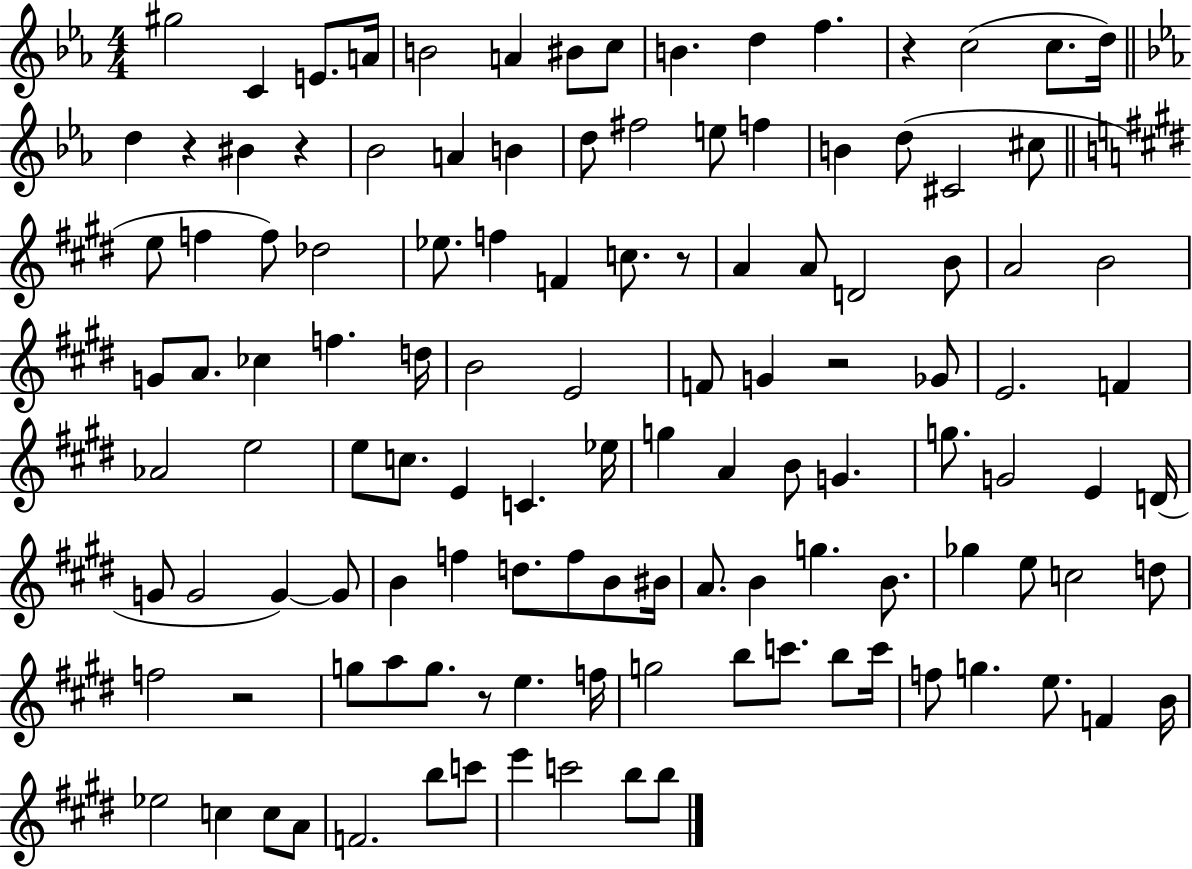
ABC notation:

X:1
T:
M:4/4
L:1/8
K:Eb
^g4 C2 =E3/2 =A/2 | =B4 =A2 ^B c | =B3 d2 f3 | z2 (c4 c3/2 d/2) ||
K:Eb
d2 z2 ^B2 z2 | B4 =A2 =B2 | d ^f4 =e =f2 | =B2 (d ^C4 ^c ||
K:E
e =f2 =f) _d4 | _e3/2 =f2 =F2 =c3/2 z | A2 A =D4 B | A4 B4 |
=G A3/2 _c2 =f3 =d/2 | B4 E4 | =F =G2 z4 _G | E6 =F2 |
_A4 e4 | e =c3/2 E2 =C3 _e/2 | =g2 A2 B =G3 | =g3/2 =G4 E2 (=D/2 |
=G =G4 =G2-) =G | B2 =f2 =d3/2 =f B ^B/2 | A3/2 B2 =g3 B3/2 | _g2 e =c4 =d |
=f4 z4 | =g a =g3/2 z e3 =f/2 | =g4 b =c'3/2 b =c'/2 | =f =g3 e3/2 =F2 B/2 |
_e4 =c2 =c A | =F6 b =c' | e'2 =c'4 b b |]